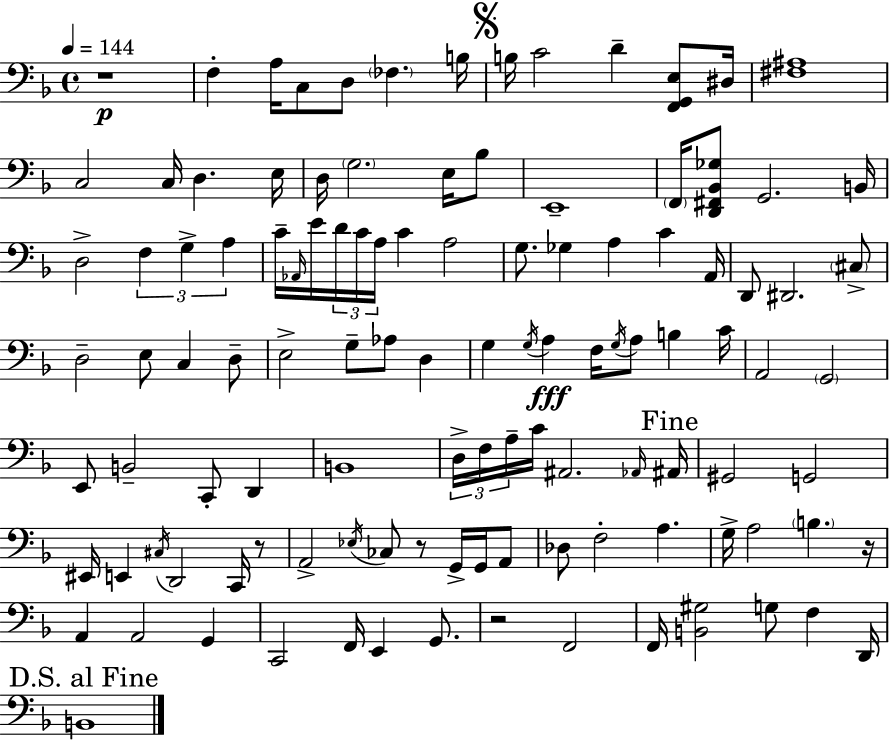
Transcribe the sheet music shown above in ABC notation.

X:1
T:
M:C
L:1/8
Q:1/4=144
K:Dm clef=bass
!p!z8 | .F,2 A,/2 C, D, _F,3 =B,/2 !segno!| =B,/2 C4 !tenuto!D2 [F,,G,,E,] ^D,/2 | [^F,^A,]8 |
C,4 C,/2 D,3 E,/2 | D,/2 G,6 E,/2 B, | !tenuto!E,,8 | F,,/2 [D,,^F,,B,,_G,] =G,,6 =B,,/2 |
!accent!D,4 (3F,2 !accent!G,2 A,2 | !tenuto!C/2 {_A,,/2} E/2 (3D/2 C/2 =A,/2 C2 =A,4 | G,3/2 _G,2 A,2 C2 A,,/2 | D,, ^D,,6 !accent!^C, |
!tenuto!D,4 E, C,2 !tenuto!D, | !accent!E,4 !tenuto!G, _A, D,2 | G,2 {/G,/2} !fff!A,2 F,/2 {/G,/2} A, =B,2 C/2 | A,,4 G,,4 |
E,, !tenuto!=B,,4 .C,, D,,2 | =B,,8 | (3!accent!D,/2 F,/2 !tenuto!A,/2 C/2 ^A,,6 {_A,,/2} ^A,,/2 "^Fine"| ^G,,4 =G,,4 |
^E,,/2 =E,,2 {/^C,/2} D,,4 =C,,/2 z | !accent!A,,4 {/_E,/2} _C, z !accent!G,,/2 G,,/2 A,, | _D, .F,4 A,3 | !accent!G,/2 A,4 =B,3 z/2 |
A,,2 A,,4 G,,2 | C,,4 F,,/2 E,,2 G,,3/2 | z4 F,,4 | F,,/2 [=B,,^G,]4 =G, F,2 D,,/2 |
=B,,8 "^D.S. al Fine"|]